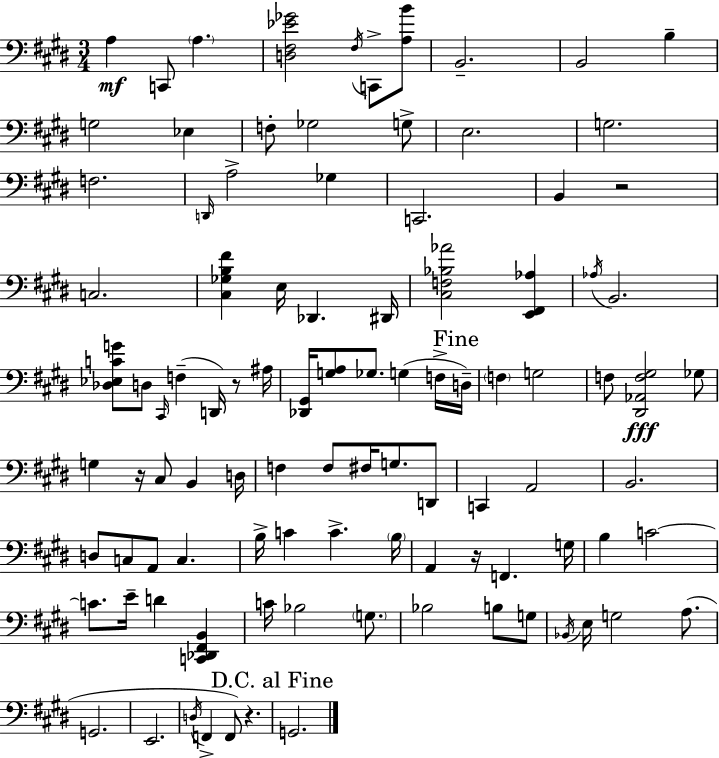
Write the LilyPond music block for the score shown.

{
  \clef bass
  \numericTimeSignature
  \time 3/4
  \key e \major
  a4\mf c,8 \parenthesize a4. | <d fis ees' ges'>2 \acciaccatura { fis16 } c,8-> <a b'>8 | b,2.-- | b,2 b4-- | \break g2 ees4 | f8-. ges2 g8-> | e2. | g2. | \break f2. | \grace { d,16 } a2-> ges4 | c,2. | b,4 r2 | \break c2. | <cis ges b fis'>4 e16 des,4. dis,16 | <cis f bes aes'>2 <e, fis, aes>4 | \acciaccatura { aes16 } b,2. | \break <des ees c' g'>8 d8 \grace { cis,16 }( f4-- d,16) r8 ais16 | <des, gis,>16 <g a>8 ges8. g4( f16-> d16--) | \once \override Score.RehearsalMark.break-visibility = #begin-of-line-invisible \once \override Score.RehearsalMark.self-alignment-X = #RIGHT \mark "Fine" \parenthesize f4 g2 | f8 <dis, aes, f gis>2\fff ges8 | \break g4 r16 cis8 b,4 d16 | f4 f8 fis16 g8. d,8 | c,4 a,2 | b,2. | \break d8 c8 a,8 c4. | b16-> c'4 c'4.-> \parenthesize b16 | a,4 r16 f,4. g16 | b4 c'2~ | \break c'8. e'16-- d'4 <c, des, fis, b,>4 | c'16 bes2 \parenthesize g8. | bes2 b8 g8 | \acciaccatura { bes,16 } e16 g2 a8.( | \break g,2. | e,2. | \acciaccatura { d16 } f,4-> f,8) r4. | g,2. | \break \once \override Score.RehearsalMark.break-visibility = #begin-of-line-invisible \once \override Score.RehearsalMark.self-alignment-X = #RIGHT \mark "D.C. al Fine" \bar "|."
}